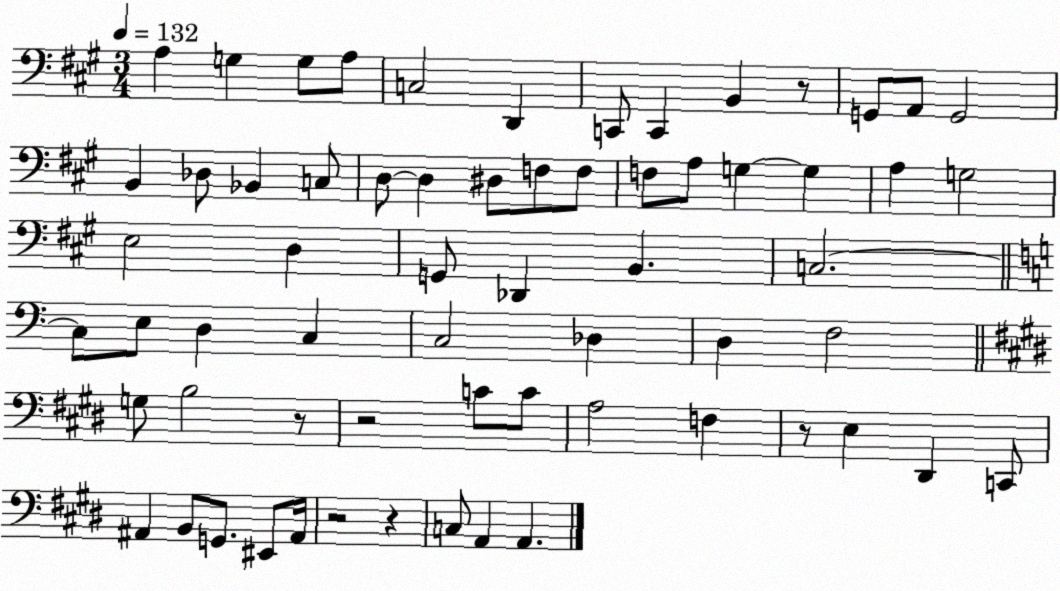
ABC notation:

X:1
T:
M:3/4
L:1/8
Q:1/4=132
K:A clef=bass
A,2 =G,2 =G, A, | =C,4 D,,2 | =C,, =C,,2 B,,2 z | =G,, A,, =G,,4 |
B,,2 _D, _B,,2 =C, | D,- D,2 ^D, =F, =F, | =F, A, =G,2- =G,2 | A,2 =G,4 |
E,4 D,2 | =G,, _D,,2 B,,3 | =C,6- ||
K:Am clef=bass
C, E, D,2 C,2 | C,4 _D,2 | D,2 F,4 ||
K:E clef=bass
=G, B,4 z | z4 =C =C | A,4 =F,2 | z E,2 D,,2 =C,, |
^A,,2 B,, =G,,3/2 ^E,, ^A,,/2 | z4 z2 | =C, A,,2 A,,3 |]